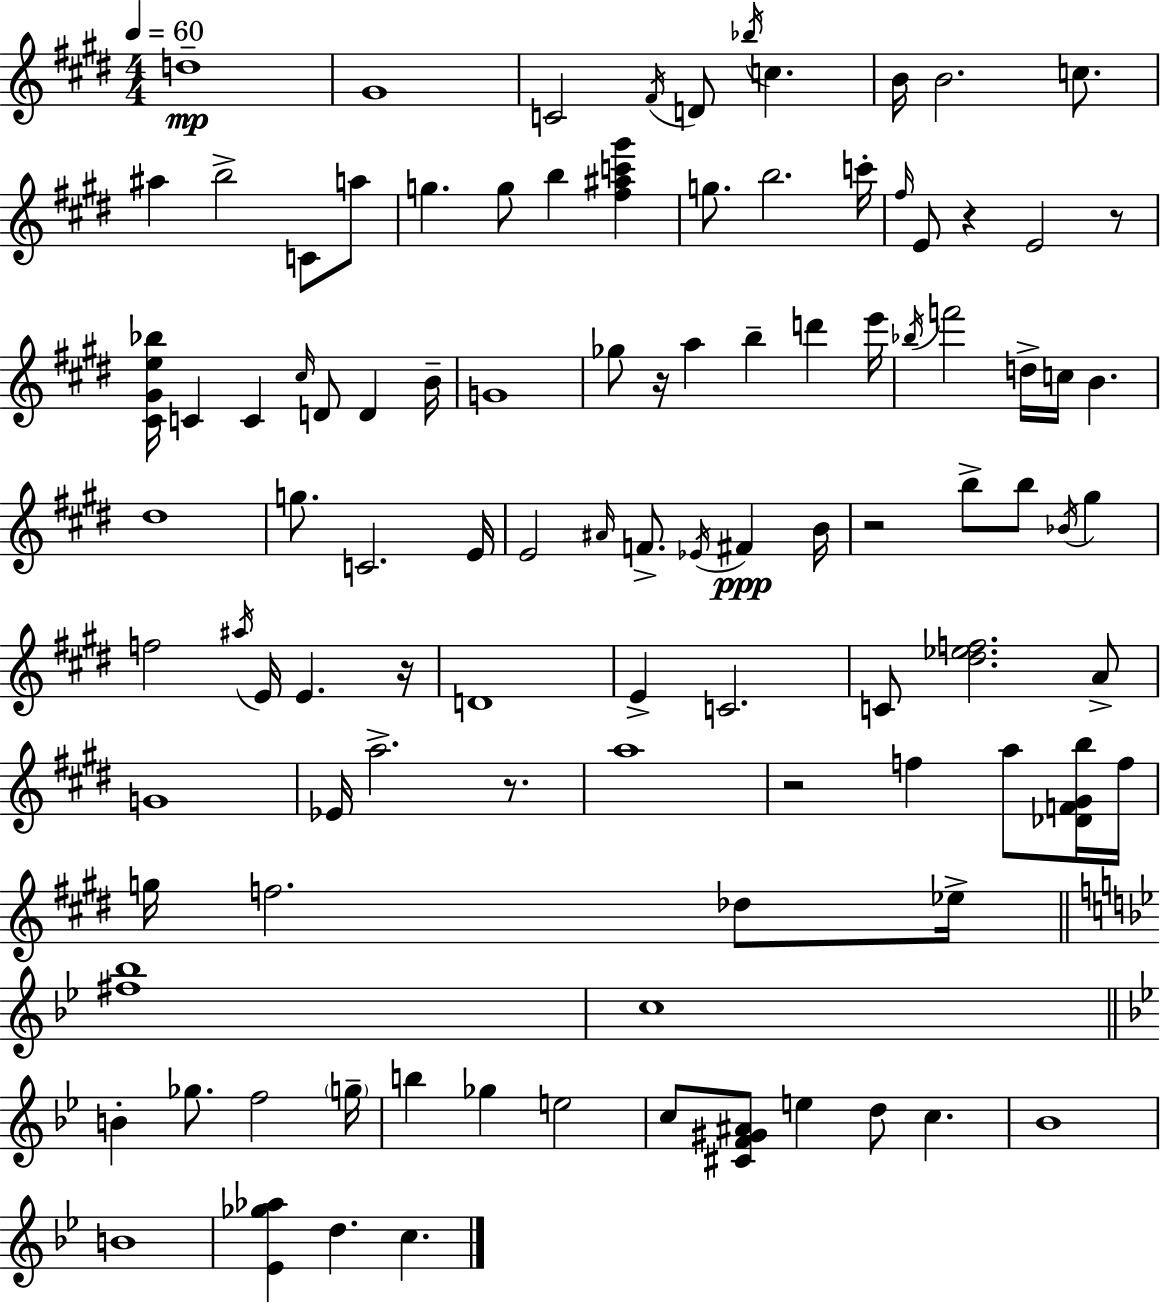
X:1
T:
M:4/4
L:1/8
Q:1/4=60
K:E
!mp!!tenuto!=d8 | G8 | =C4 {/F/2} =D {/_b/2} =c3 | B/2 B6 =c3/2 |
^a2 !accent!b4 =C =a | =g3 =g b2 [f^a=c'^g']2 | =g3/2 b6 .=c'/2 | {f/2} E z2 E4 z |
[CGe_b]/2 =C2 =C2 {^c/2} =D =D2 !tenuto!=B/2 | =G8 | _g z/2 a2 !tenuto!b2 =d'2 e'/2 | {/_b/2} =f'4 !accent!=d/2 =c/2 =B3 |
d8 | =g3/2 =C6 E/2 | E4 {^A/2} !accent!=F3/2 {/_E/2} !ppp!^F2 B/2 | z4 !accent!b b {/_B/2} g2 |
=f4 {/^a/2} E/2 E3 z/2 | =D8 | !accent!E2 =C6 | =C [d_e=f]6 !accent!A |
=G8 | _E/2 !accent!a6 z3/2 | a8 | z4 =f2 a [_D=FGb]/2 =f/2 |
=g/2 =f6 _d !accent!_e/2 ||
K:Gm
[^fb]8 | c8 ||
K:Gm
.=B2 _g3/2 f4 !tenuto!=g/2 | =b2 _g2 =e4 | c [^CF^G^A] =e2 d =c3 | B8 |
=B8 | [E_g_a]2 d3 c3 |]